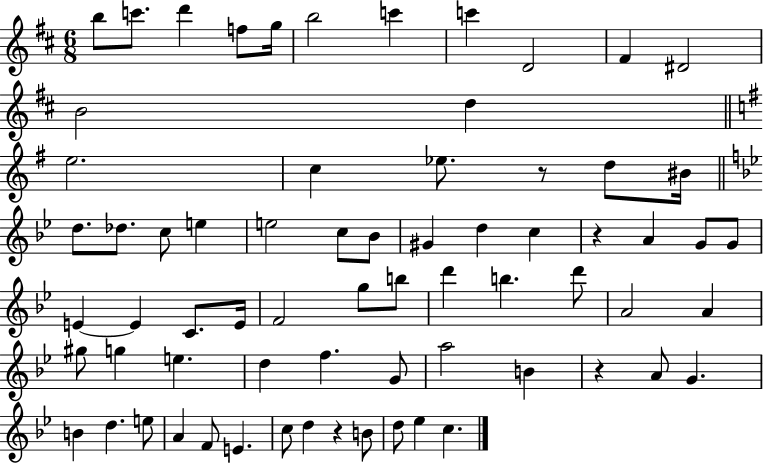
B5/e C6/e. D6/q F5/e G5/s B5/h C6/q C6/q D4/h F#4/q D#4/h B4/h D5/q E5/h. C5/q Eb5/e. R/e D5/e B#4/s D5/e. Db5/e. C5/e E5/q E5/h C5/e Bb4/e G#4/q D5/q C5/q R/q A4/q G4/e G4/e E4/q E4/q C4/e. E4/s F4/h G5/e B5/e D6/q B5/q. D6/e A4/h A4/q G#5/e G5/q E5/q. D5/q F5/q. G4/e A5/h B4/q R/q A4/e G4/q. B4/q D5/q. E5/e A4/q F4/e E4/q. C5/e D5/q R/q B4/e D5/e Eb5/q C5/q.